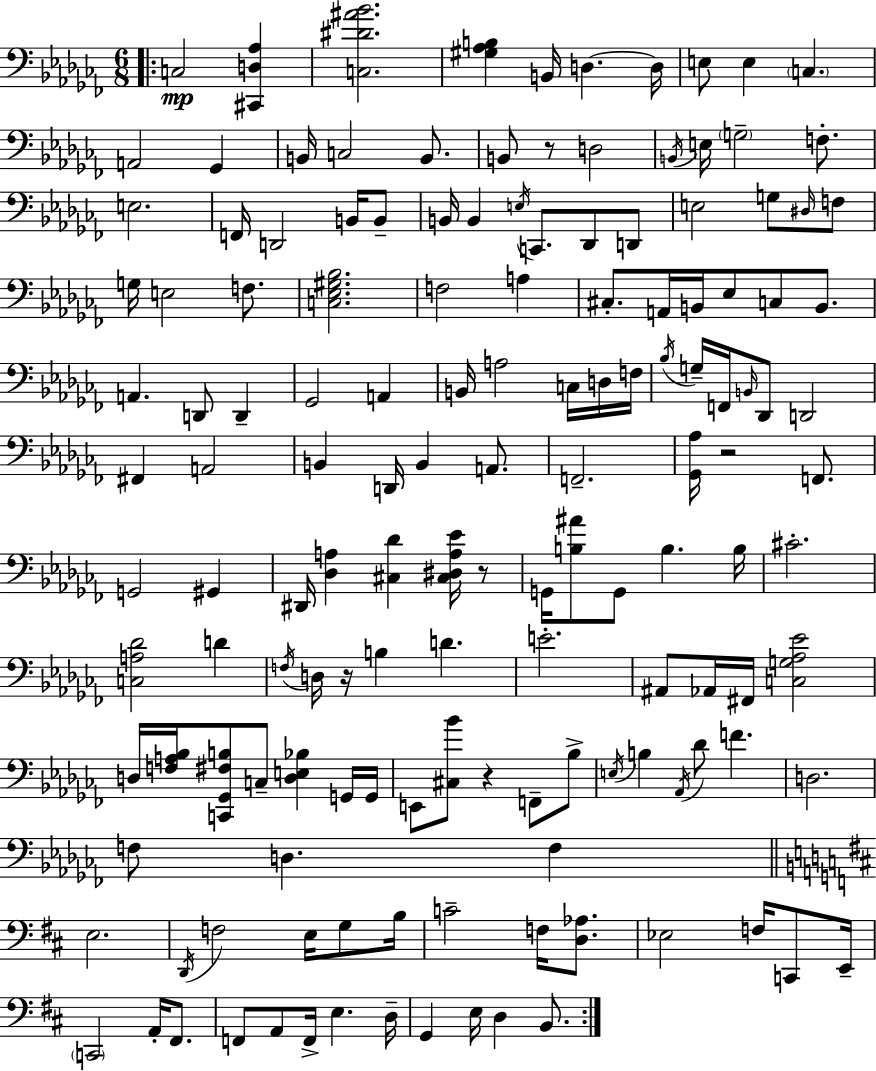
X:1
T:
M:6/8
L:1/8
K:Abm clef=bass
|: !mp!=C,4 [^C,,=D,A,]2 | [=C,^D^AB]6 | [^G,A,=B,]2 =B,,/2 =D,3- =D,/2 | =E, =E,2 =C,3 |
=A,,4 G,,2 | =B,,/2 =C,4 =B,,3/2 | =B,, z =D,4 | {/=B,,/2} =E,/2 !tenuto!=G,4 .=F,3/2 |
=E,6 | =F,,/2 =D,,4 =B,,/2 !tenuto!=B,, | =B,,/2 =B,,2 {/=E,/2} =C,,3/2 D,, =D,, | =E,4 =G, {^D,/2} =F, |
=G,/2 =E,4 =F,3/2 | [=C,E,^G,B,]6 | =F,4 =A,2 | .^C,3/2 =A,,/2 =B,,/2 E, =C, =B,,3/2 |
=A,,3 =D,, !tenuto!=D,,2 | G,,4 =A,,2 | =B,,/2 =A,4 =C,/2 =D,/2 =F,/2 | {/B,/2} !tenuto!=G,/2 =F,,/2 {=B,,/2} D,, =D,,4 |
^F,,2 =A,,4 | =B,,2 =D,,/2 =B,,2 =A,,3/2 | !tenuto!=F,,6 | [G,,A,]/2 z4 =F,,3/2 |
=G,,4 ^G,,2 | ^D,,/2 [_D,=A,]2 [^C,_D]2 [^C,^D,=A,E]/2 z | =G,,/2 [=B,^A] =G,, =B,3 =B,/2 | .^C6 |
[=C,=A,D]4 =D2 | {/=F,/2} =D,/2 z/2 =B,2 =D3 | .=E6 | ^A,, _A,,/2 ^F,,/2 [=C,=G,_A,E]4 |
=D,/2 [=F,=A,B,]/2 [=C,,G,,^F,=B,] !tenuto!=C, [=D,=E,_B,]2 =G,,/2 =G,,/2 | =E,, [^C,B] z2 !tenuto!=F,, !accent!B, | {/=E,/2} =B,2 {/A,,/2} D =F3 | =D,6 |
=F, =D,3 =F,2 ||
K:Bm clef=bass
E,6 | {/D,,/2} =F,4 E,/2 G, B,/2 | !tenuto!=C4 =F,/2 [D,_A,]3/2 | _E,4 =F,/2 =C,, !tenuto!=E,,/2 |
=C,,4 .A,,/2 F,,3/2 | =F,, A,, !accent!=F,,/2 E,3 !tenuto!D,/2 | G,,2 E,/2 D,2 B,,3/2 :|